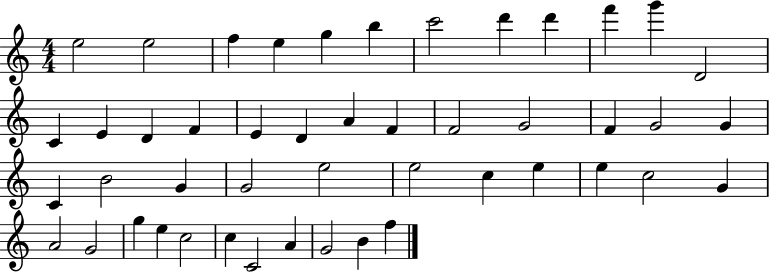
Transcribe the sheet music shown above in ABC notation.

X:1
T:
M:4/4
L:1/8
K:C
e4 e4 | f2 e2 g2 b2 | c'4 d'2 d'2 | f'2 g'2 D4 |
C2 E2 D2 F2 | E2 D2 A2 F2 | F4 G4 | F2 G4 G2 |
C2 B4 G2 | G4 e4 | e4 c2 e2 | e2 c4 G2 |
A4 G4 | g2 e2 c4 | c2 C4 A2 | G4 B2 f2 |]